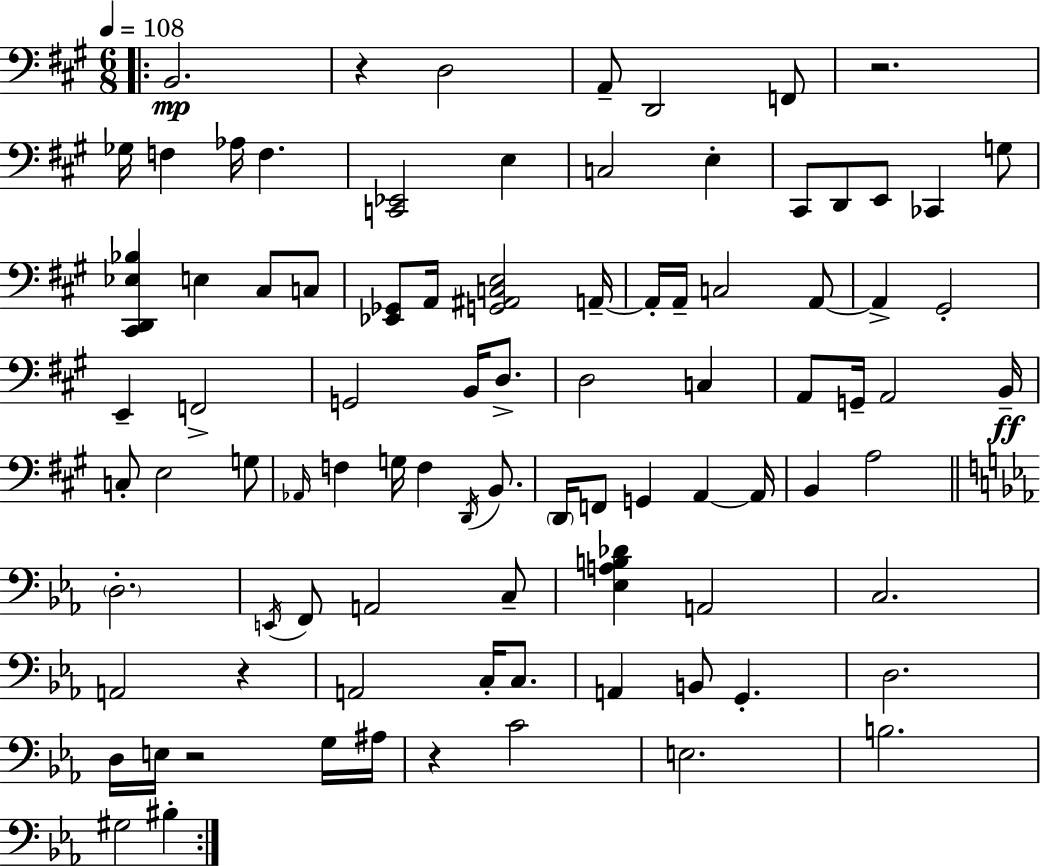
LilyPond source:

{
  \clef bass
  \numericTimeSignature
  \time 6/8
  \key a \major
  \tempo 4 = 108
  \repeat volta 2 { \bar ".|:" b,2.\mp | r4 d2 | a,8-- d,2 f,8 | r2. | \break ges16 f4 aes16 f4. | <c, ees,>2 e4 | c2 e4-. | cis,8 d,8 e,8 ces,4 g8 | \break <cis, d, ees bes>4 e4 cis8 c8 | <ees, ges,>8 a,16 <g, ais, c e>2 a,16--~ | a,16-. a,16-- c2 a,8~ | a,4-> gis,2-. | \break e,4-- f,2-> | g,2 b,16 d8.-> | d2 c4 | a,8 g,16-- a,2 b,16--\ff | \break c8-. e2 g8 | \grace { aes,16 } f4 g16 f4 \acciaccatura { d,16 } b,8. | \parenthesize d,16 f,8 g,4 a,4~ a,16 | b,4 a2 | \break \bar "||" \break \key ees \major \parenthesize d2.-. | \acciaccatura { e,16 } f,8 a,2 c8-- | <ees a b des'>4 a,2 | c2. | \break a,2 r4 | a,2 c16-. c8. | a,4 b,8 g,4.-. | d2. | \break d16 e16 r2 g16 ais16 | r4 c'2 | e2. | b2. | \break gis2 bis4-. | }
}